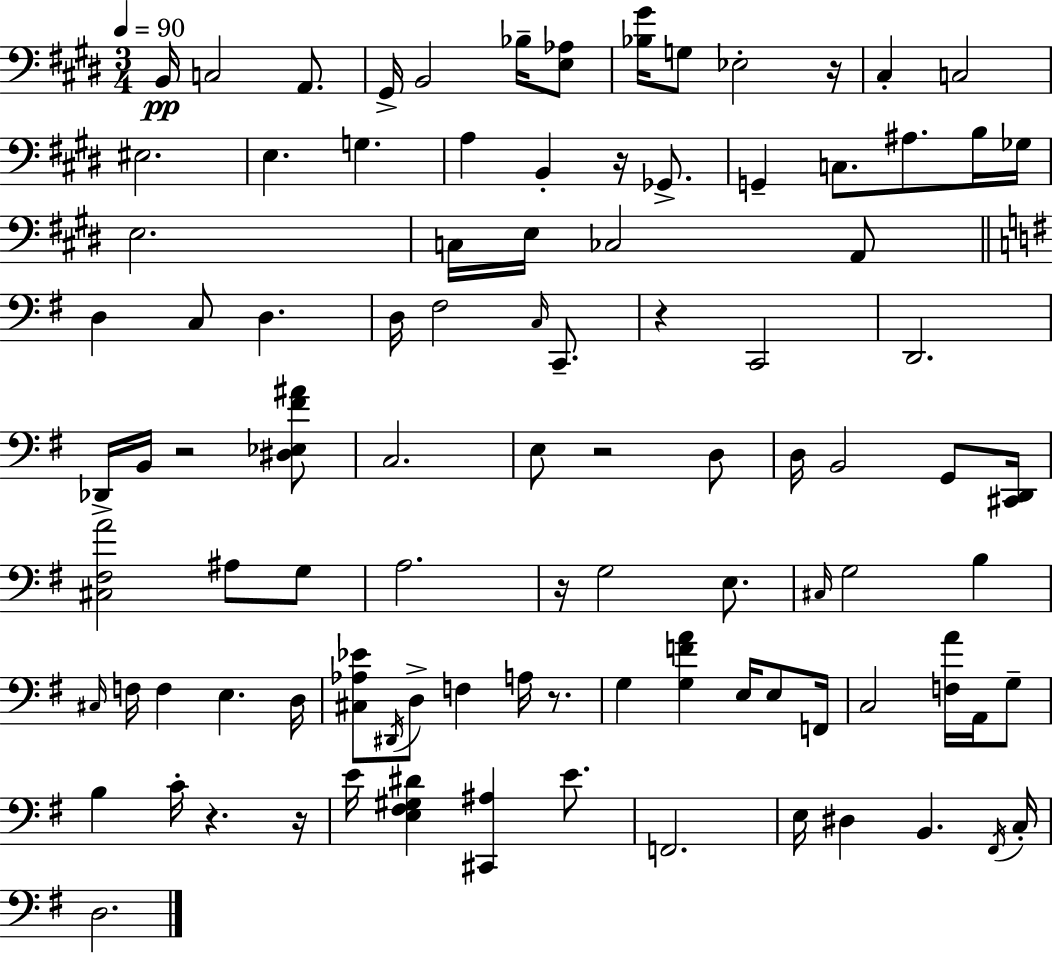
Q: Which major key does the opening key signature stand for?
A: E major